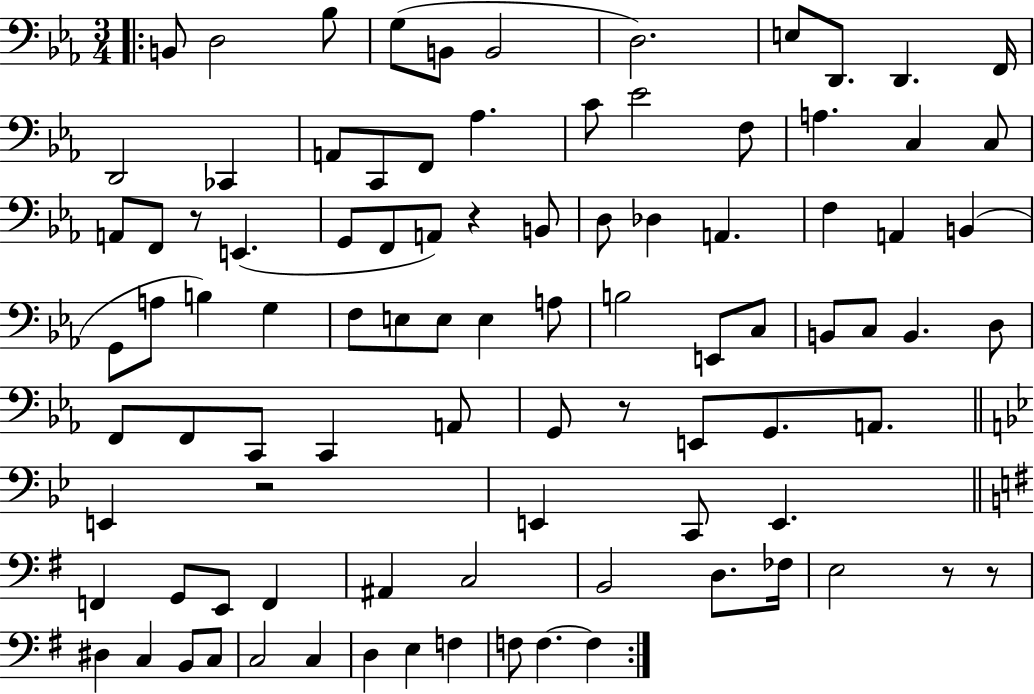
B2/e D3/h Bb3/e G3/e B2/e B2/h D3/h. E3/e D2/e. D2/q. F2/s D2/h Cb2/q A2/e C2/e F2/e Ab3/q. C4/e Eb4/h F3/e A3/q. C3/q C3/e A2/e F2/e R/e E2/q. G2/e F2/e A2/e R/q B2/e D3/e Db3/q A2/q. F3/q A2/q B2/q G2/e A3/e B3/q G3/q F3/e E3/e E3/e E3/q A3/e B3/h E2/e C3/e B2/e C3/e B2/q. D3/e F2/e F2/e C2/e C2/q A2/e G2/e R/e E2/e G2/e. A2/e. E2/q R/h E2/q C2/e E2/q. F2/q G2/e E2/e F2/q A#2/q C3/h B2/h D3/e. Fb3/s E3/h R/e R/e D#3/q C3/q B2/e C3/e C3/h C3/q D3/q E3/q F3/q F3/e F3/q. F3/q